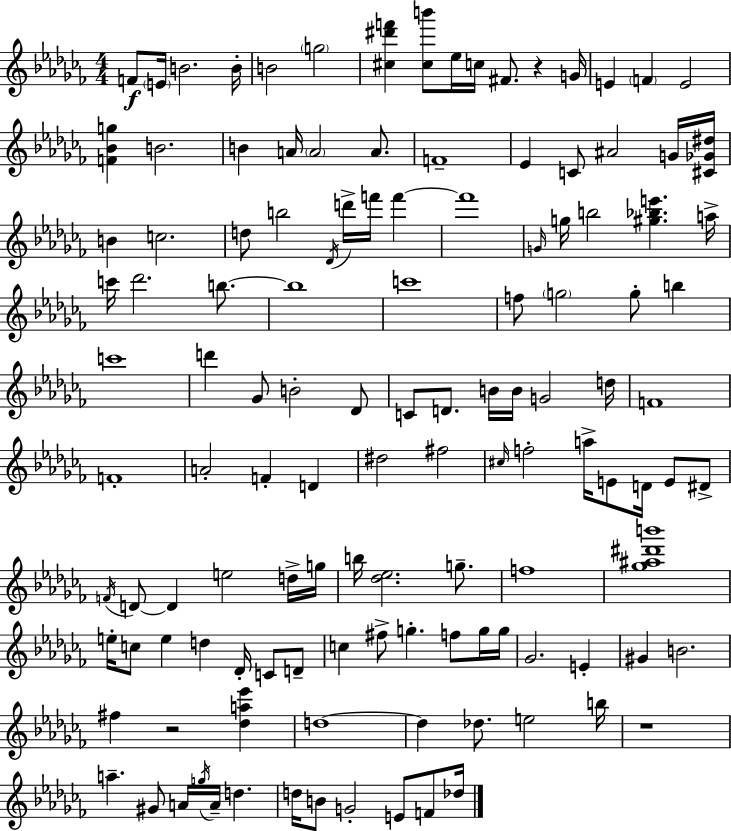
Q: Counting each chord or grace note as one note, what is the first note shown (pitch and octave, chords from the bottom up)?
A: F4